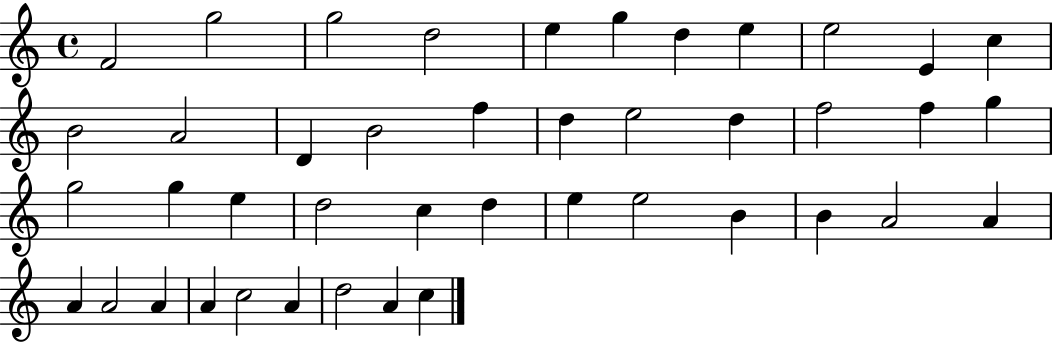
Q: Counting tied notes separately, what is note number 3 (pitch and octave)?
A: G5